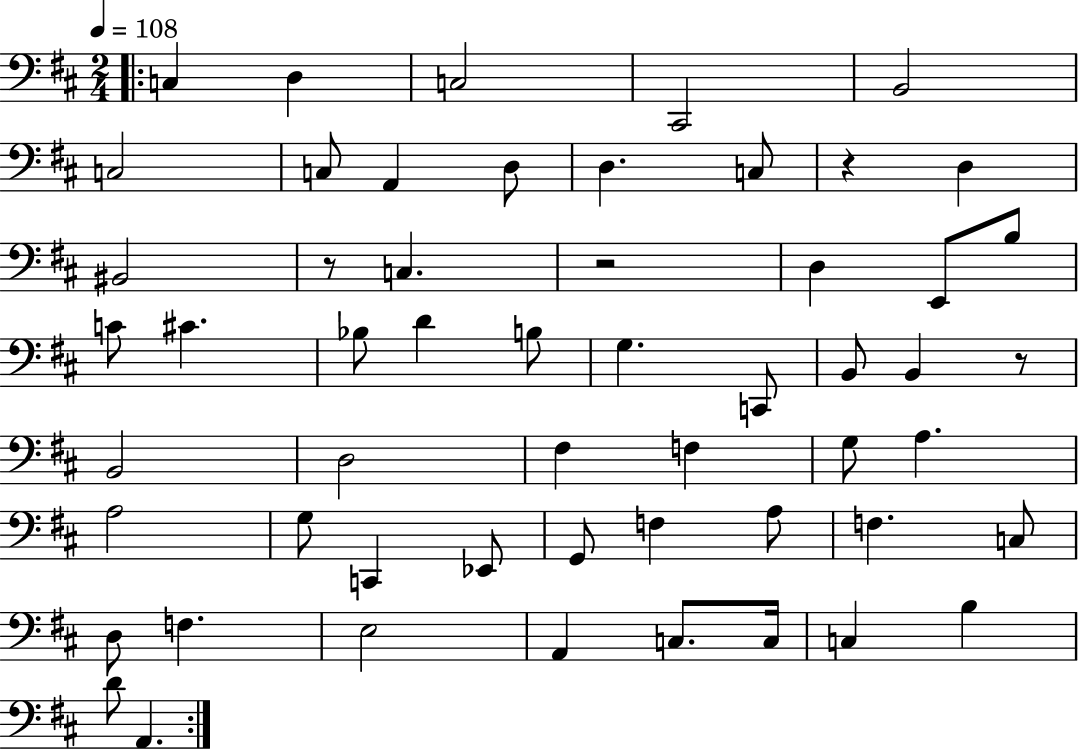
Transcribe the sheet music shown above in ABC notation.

X:1
T:
M:2/4
L:1/8
Q:1/4=108
K:D clef=bass
|: =C,2 D,2 | =C,4 | C,,4 | B,,4 |
=C,4 | =C, A,,2 D, | D,3 =C, | z2 D,2 |
^B,,4 | z =C,3 | z4 | D,2 E,, B, |
=C ^C3 | _B, D2 =B, | G,3 =C,, | B,, B,,2 z |
B,,4 | D,4 | F,2 =F,2 | G, A,3 |
A,4 | G, =C,,2 _E,, | G,, =F,2 A, | =F,3 =C, |
D, =F,3 | E,4 | A,,2 =C,3/2 =C,/2 | =C,2 B,2 |
D A,,3 :|